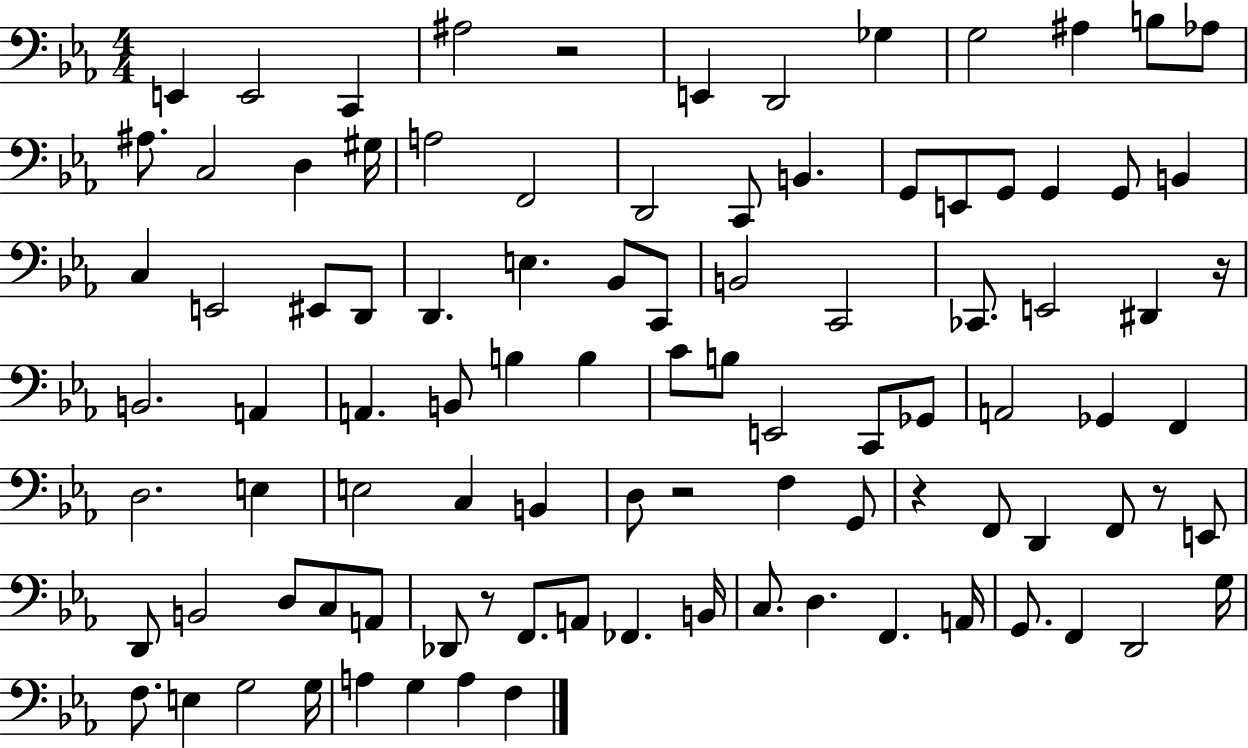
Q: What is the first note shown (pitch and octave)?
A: E2